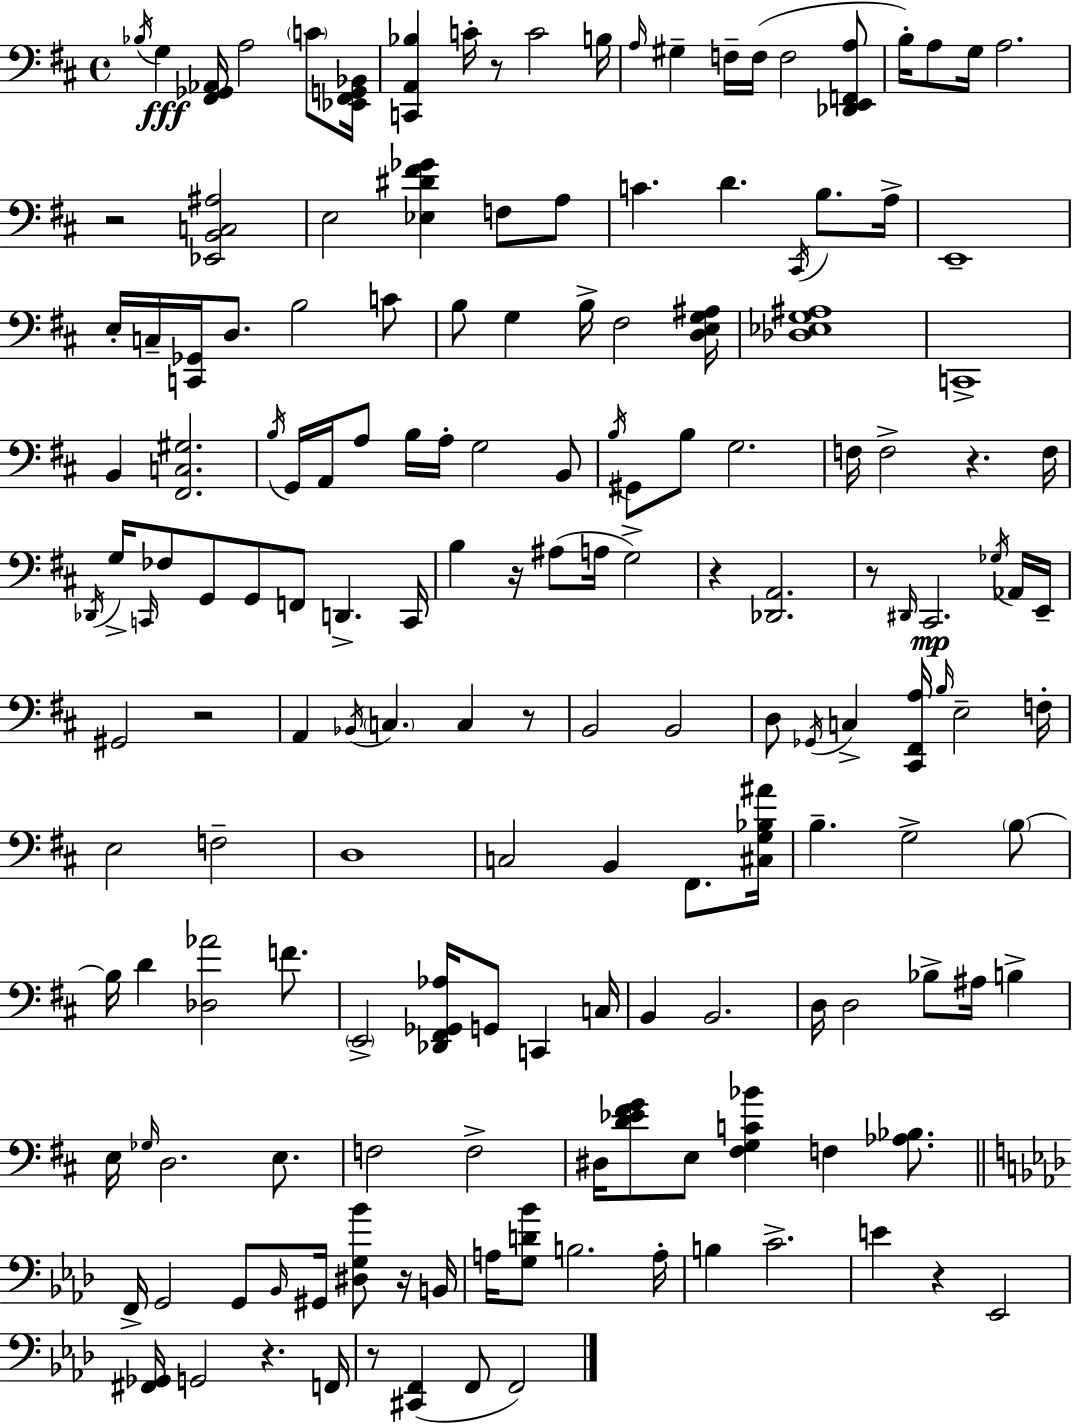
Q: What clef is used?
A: bass